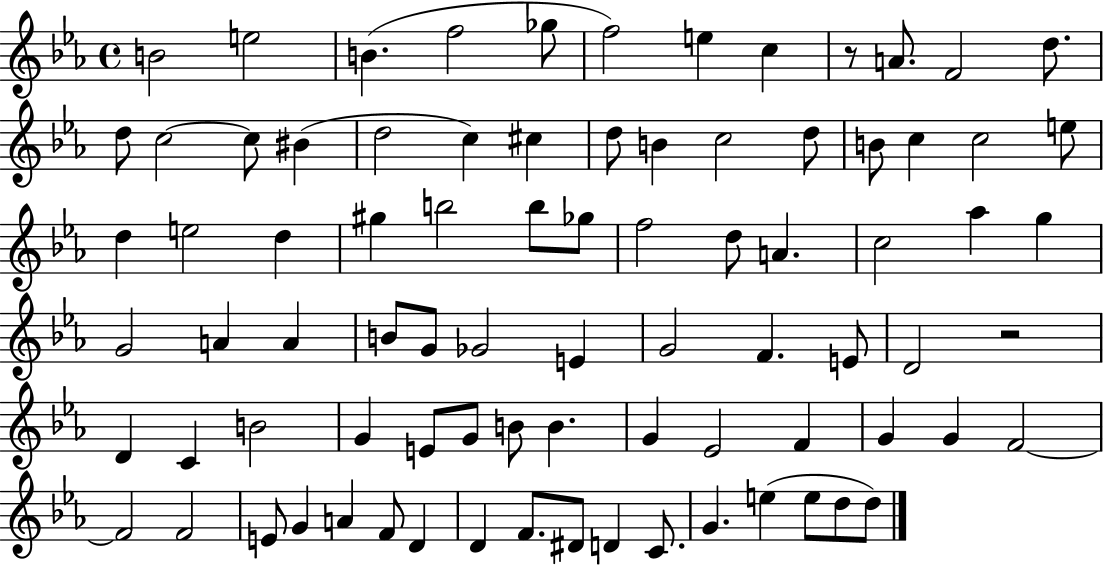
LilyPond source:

{
  \clef treble
  \time 4/4
  \defaultTimeSignature
  \key ees \major
  b'2 e''2 | b'4.( f''2 ges''8 | f''2) e''4 c''4 | r8 a'8. f'2 d''8. | \break d''8 c''2~ c''8 bis'4( | d''2 c''4) cis''4 | d''8 b'4 c''2 d''8 | b'8 c''4 c''2 e''8 | \break d''4 e''2 d''4 | gis''4 b''2 b''8 ges''8 | f''2 d''8 a'4. | c''2 aes''4 g''4 | \break g'2 a'4 a'4 | b'8 g'8 ges'2 e'4 | g'2 f'4. e'8 | d'2 r2 | \break d'4 c'4 b'2 | g'4 e'8 g'8 b'8 b'4. | g'4 ees'2 f'4 | g'4 g'4 f'2~ | \break f'2 f'2 | e'8 g'4 a'4 f'8 d'4 | d'4 f'8. dis'8 d'4 c'8. | g'4. e''4( e''8 d''8 d''8) | \break \bar "|."
}